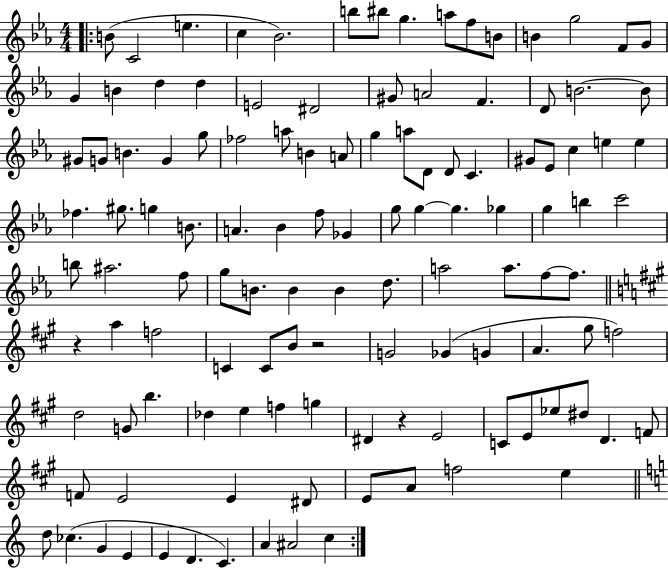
{
  \clef treble
  \numericTimeSignature
  \time 4/4
  \key ees \major
  \repeat volta 2 { \bar ".|:" b'8( c'2 e''4. | c''4 bes'2.) | b''8 bis''8 g''4. a''8 f''8 b'8 | b'4 g''2 f'8 g'8 | \break g'4 b'4 d''4 d''4 | e'2 dis'2 | gis'8 a'2 f'4. | d'8 b'2.~ b'8 | \break gis'8 g'8 b'4. g'4 g''8 | fes''2 a''8 b'4 a'8 | g''4 a''8 d'8 d'8 c'4. | gis'8 ees'8 c''4 e''4 e''4 | \break fes''4. gis''8. g''4 b'8. | a'4. bes'4 f''8 ges'4 | g''8 g''4~ g''4. ges''4 | g''4 b''4 c'''2 | \break b''8 ais''2. f''8 | g''8 b'8. b'4 b'4 d''8. | a''2 a''8. f''8~ f''8. | \bar "||" \break \key a \major r4 a''4 f''2 | c'4 c'8 b'8 r2 | g'2 ges'4( g'4 | a'4. gis''8 f''2) | \break d''2 g'8 b''4. | des''4 e''4 f''4 g''4 | dis'4 r4 e'2 | c'8 e'8 ees''8 dis''8 d'4. f'8 | \break f'8 e'2 e'4 dis'8 | e'8 a'8 f''2 e''4 | \bar "||" \break \key a \minor d''8 ces''4.( g'4 e'4 | e'4 d'4. c'4.) | a'4 ais'2 c''4 | }
}